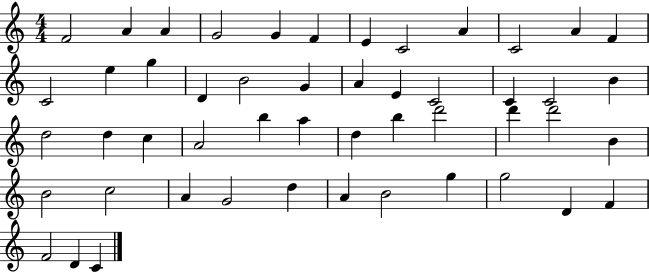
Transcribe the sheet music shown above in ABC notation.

X:1
T:
M:4/4
L:1/8
K:C
F4 A2 A2 | G4 G2 F2 | E2 C4 A2 | C4 A2 F2 |
C4 e2 g2 | D2 B4 G2 | A2 E2 C4 | C2 C4 B2 |
d4 d2 c2 | A4 b2 a2 | d2 b2 d'4 | d'2 d'4 B2 |
B4 c4 | A2 G4 d2 | A2 B4 g2 | g4 D2 F2 |
F4 D2 C2 |]